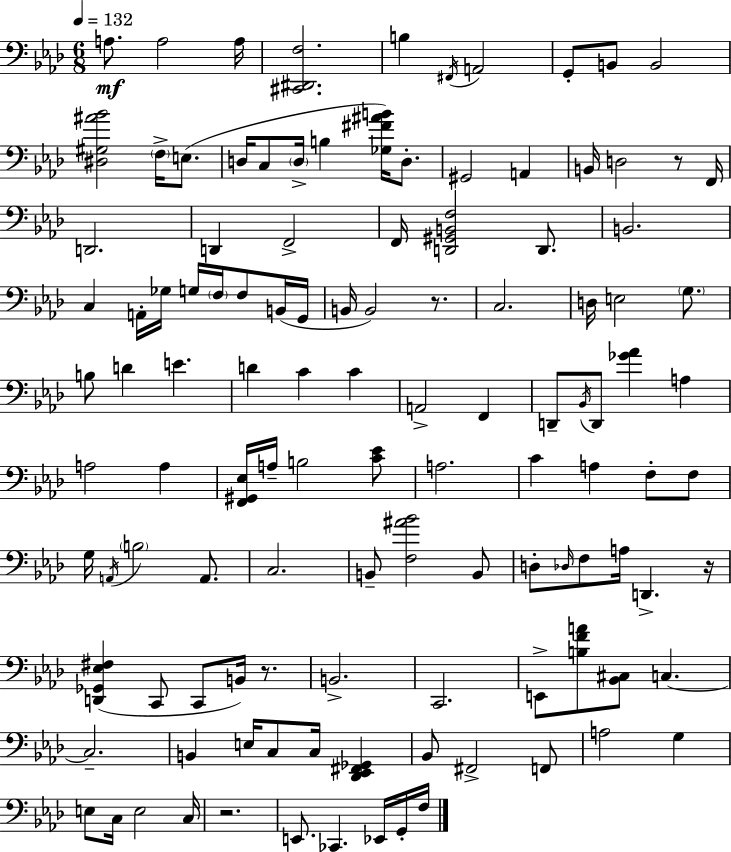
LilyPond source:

{
  \clef bass
  \numericTimeSignature
  \time 6/8
  \key aes \major
  \tempo 4 = 132
  a8.\mf a2 a16 | <cis, dis, f>2. | b4 \acciaccatura { fis,16 } a,2 | g,8-. b,8 b,2 | \break <dis gis ais' bes'>2 \parenthesize f16-> e8.( | d16 c8 \parenthesize d16-> b4 <ges fis' ais' b'>16) d8.-. | gis,2 a,4 | b,16 d2 r8 f,16 | \break d,2. | d,4 f,2-> | f,16 <d, gis, b, f>2 d,8. | b,2. | \break c4 a,16-. ges16 g16 \parenthesize f16 f8 b,16( g,16 | b,16 b,2) r8. | c2. | d16 e2 \parenthesize g8. | \break b8 d'4 e'4. | d'4 c'4 c'4 | a,2-> f,4 | d,8-- \acciaccatura { bes,16 } d,8 <ges' aes'>4 a4 | \break a2 a4 | <f, gis, ees>16 a16-- b2 <c' ees'>8 | a2. | c'4 a4 f8-. f8 | \break g16 \acciaccatura { a,16 } \parenthesize b2 a,8. | c2. | b,8-- <f ais' bes'>2 b,8 | d8-. \grace { des16 } f8 a16 d,4.-> r16 | \break <d, ges, ees fis>4( c,8 c,8 b,16) r8. | b,2.-> | c,2. | e,8-> <b f' a'>8 <bes, cis>8 c4.~ | \break c2.-- | b,4 e16 c8 c16 <des, ees, fis, ges,>4 | bes,8 fis,2-> f,8 | a2 g4 | \break e8 c16 e2 c16 | r2. | e,8. ces,4. ees,16 g,16-. f16 | \bar "|."
}